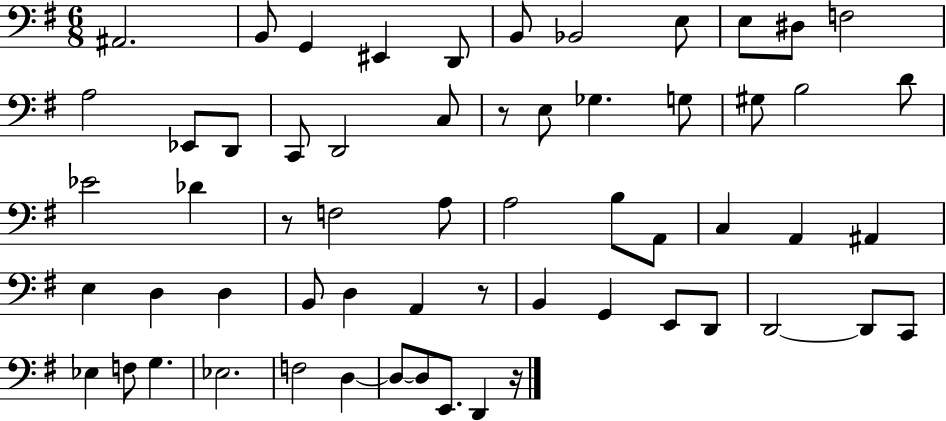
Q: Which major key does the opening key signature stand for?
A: G major